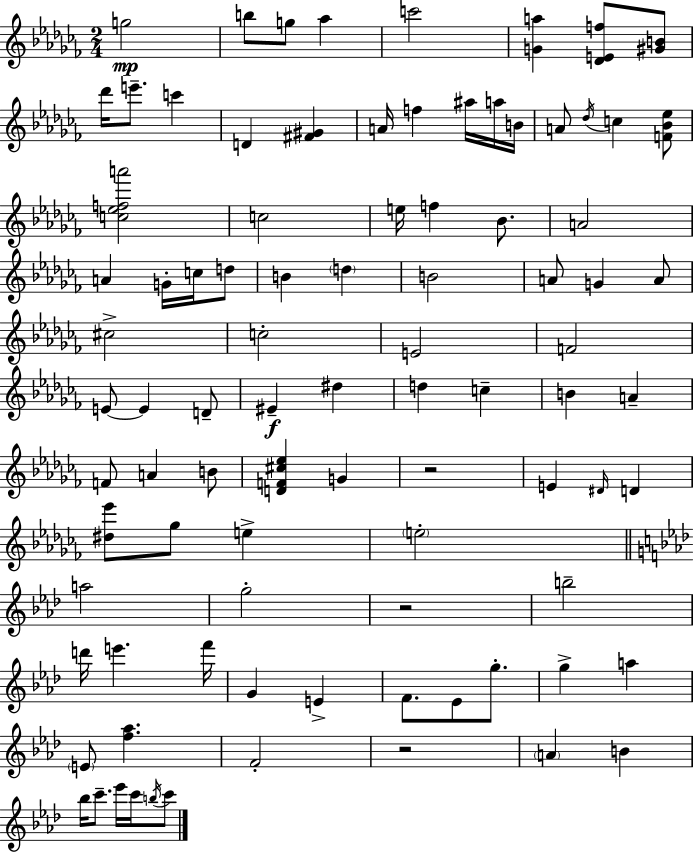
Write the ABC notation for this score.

X:1
T:
M:2/4
L:1/8
K:Abm
!mp!=g4 | =b =g a2 | =c'4 | [=G=a]2 [D=E=f] [^G=B] |
d'/2 !tenuto!=e'3/2 =c'2 | =D2 [^F^G]2 | =A/2 =f2 ^a/2 =a/2 =B/2 | =A {/d/2} =c2 [=FBe] |
[=ce=f=a']4 | =c4 | =e/2 =f2 B3/2 | =A4 |
=A2 .=G/2 =c/2 =d | =B2 =d2 | =B4 | =A =G2 =A |
!accent!^c4 | .=c4 | =E4 | =F4 |
=E- =E2 !tenuto!=D | !f!!tenuto!^E2 ^d2 | =d2 !tenuto!=c2 | =B2 !tenuto!=A2 |
=F =A2 =B | [=D=F^ce]2 =G2 | z4 | =E2 {^D/2} =D2 |
[^de'] g !accent!=e2 | .=e4 ||
K:Fm
=a4 | .g4 | z4 | !tenuto!=b4 |
=d'/2 =e'3 f'/2 | G2 !accent!=E2 | F3/2 E .g3/2 | !accent!g2 =a2 |
=E [fa]3 | .F4 | z4 | =A2 =B2 |
b/2 !tenuto!c'3/2 e'/2 c'/2 {/=b/2} c' |]